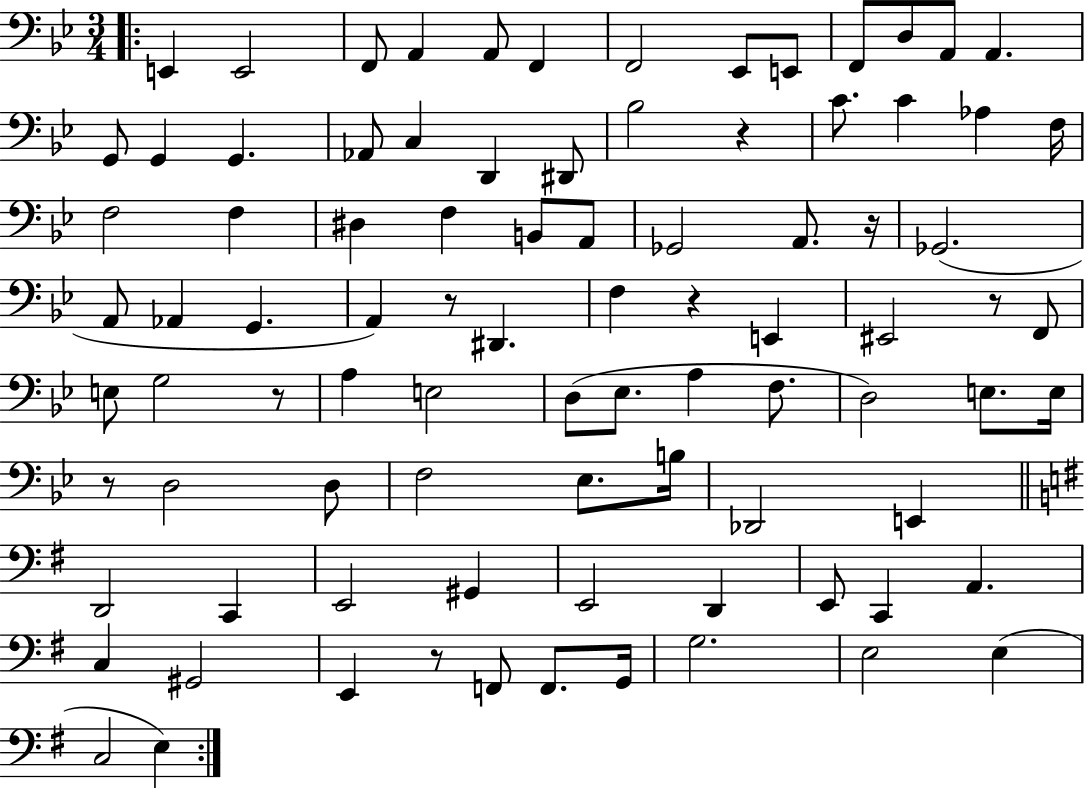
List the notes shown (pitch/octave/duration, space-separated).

E2/q E2/h F2/e A2/q A2/e F2/q F2/h Eb2/e E2/e F2/e D3/e A2/e A2/q. G2/e G2/q G2/q. Ab2/e C3/q D2/q D#2/e Bb3/h R/q C4/e. C4/q Ab3/q F3/s F3/h F3/q D#3/q F3/q B2/e A2/e Gb2/h A2/e. R/s Gb2/h. A2/e Ab2/q G2/q. A2/q R/e D#2/q. F3/q R/q E2/q E#2/h R/e F2/e E3/e G3/h R/e A3/q E3/h D3/e Eb3/e. A3/q F3/e. D3/h E3/e. E3/s R/e D3/h D3/e F3/h Eb3/e. B3/s Db2/h E2/q D2/h C2/q E2/h G#2/q E2/h D2/q E2/e C2/q A2/q. C3/q G#2/h E2/q R/e F2/e F2/e. G2/s G3/h. E3/h E3/q C3/h E3/q